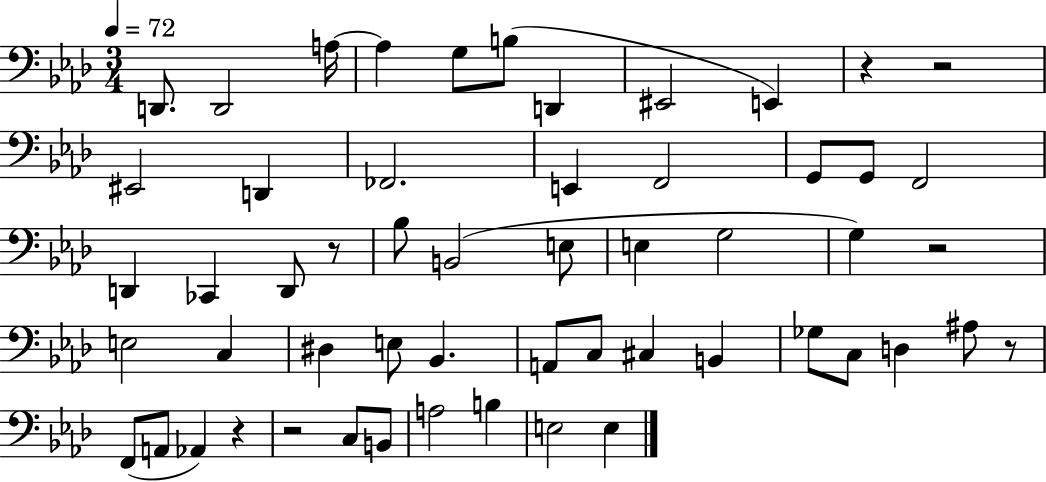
X:1
T:
M:3/4
L:1/8
Q:1/4=72
K:Ab clef=bass
=D,,3/2 =D,,4 =A,/2- | =A,2 G, (=B, =D,,2 | ^E,,4 =E,,2) | z2 z4 |
^E,,4 =D,,2 | _F,,6 | =E,,2 F,,4 | G,, G,, F,,4 |
=D,,2 _C,,2 =D,, z | B, (=B,,4 =E, | =E,2 G,4 | G,2) z4 |
=E,4 C,2 | ^D,2 =E, B,,3 | =A,, C, ^C,2 =B,,2 | _G, C, =D,2 ^A, z |
(F,, =A,, _A,,2) z2 | z4 C, =B,, | =A,4 =B,2 | =E,4 =E,2 |]